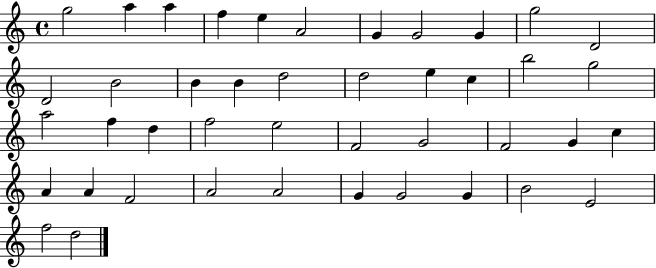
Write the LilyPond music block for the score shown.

{
  \clef treble
  \time 4/4
  \defaultTimeSignature
  \key c \major
  g''2 a''4 a''4 | f''4 e''4 a'2 | g'4 g'2 g'4 | g''2 d'2 | \break d'2 b'2 | b'4 b'4 d''2 | d''2 e''4 c''4 | b''2 g''2 | \break a''2 f''4 d''4 | f''2 e''2 | f'2 g'2 | f'2 g'4 c''4 | \break a'4 a'4 f'2 | a'2 a'2 | g'4 g'2 g'4 | b'2 e'2 | \break f''2 d''2 | \bar "|."
}